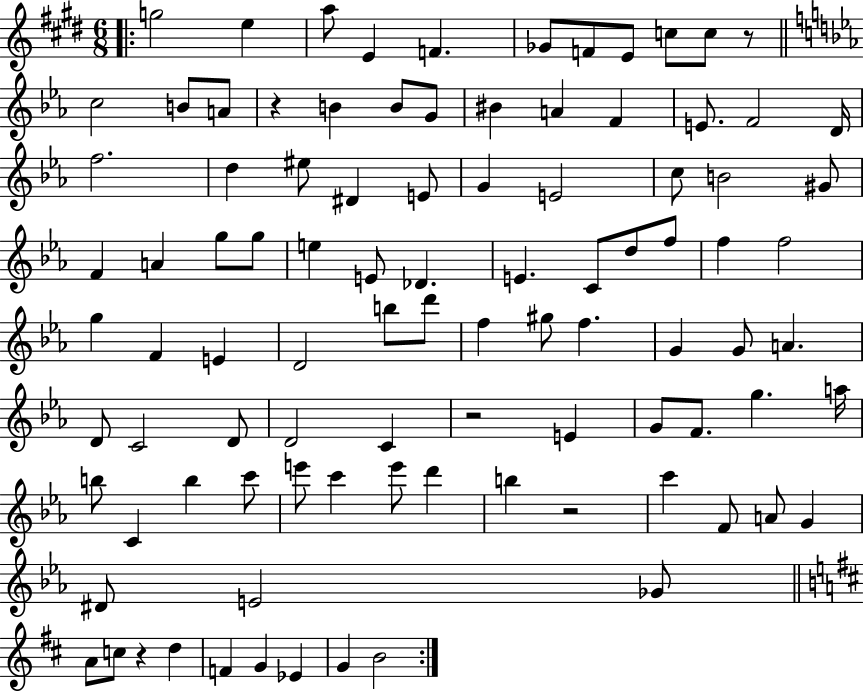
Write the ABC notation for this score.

X:1
T:
M:6/8
L:1/8
K:E
|: =g4 e2 | a E2 =F3 | _G =F E =c =c z ||
K:Eb
c4 =B =A | z2 =B2 =B G | ^B2 =A2 F2 | =E3/2 F4 D/2 |
f6 | d2 ^e ^D2 =E | G2 =E4 | c =B4 ^G |
F2 =A2 g g | =e2 =E _D3 | =E3 C d f | f2 f4 |
g2 F2 =E2 | D4 =b d' | f2 ^g f3 | G2 G =A3 |
D C4 D | D4 C2 | z4 =E2 | G F3/2 g3 =a/2 |
=b C2 =b2 c' | =e' c'2 =e' d'2 | =b2 z4 | c'2 F =A G2 |
^D =E4 _G ||
K:D
A =c z2 d2 | =F2 G2 _E2 | G2 B4 :|